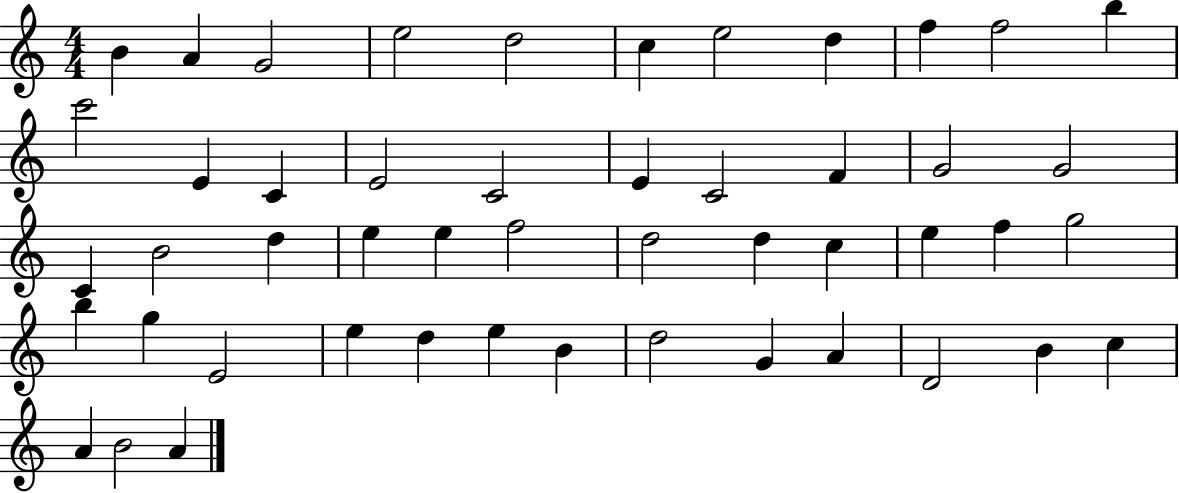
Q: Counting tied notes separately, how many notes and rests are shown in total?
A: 49